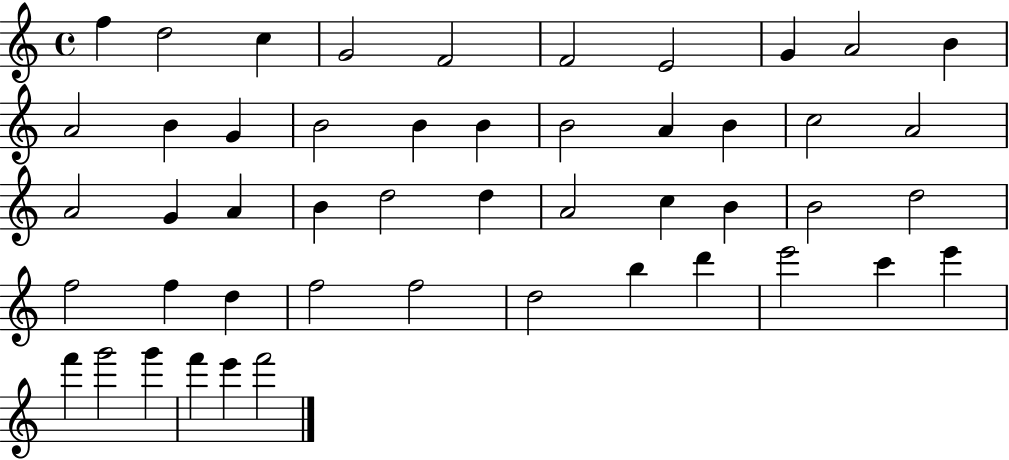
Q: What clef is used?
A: treble